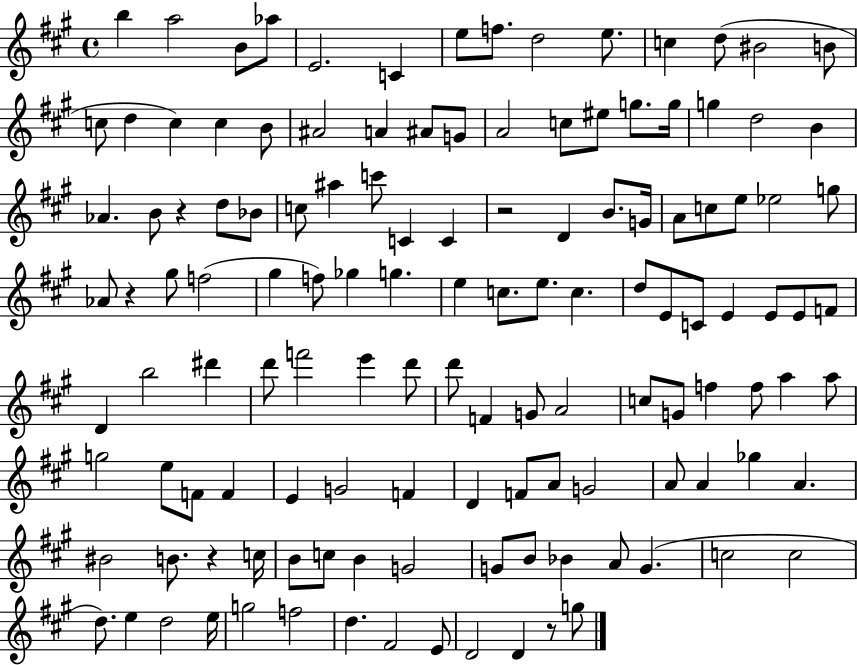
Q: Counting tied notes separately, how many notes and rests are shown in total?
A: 129